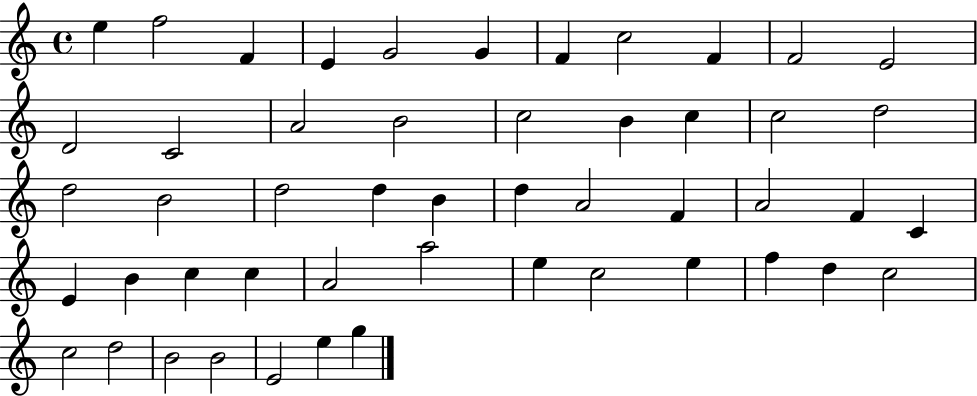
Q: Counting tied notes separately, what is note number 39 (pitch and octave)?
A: C5